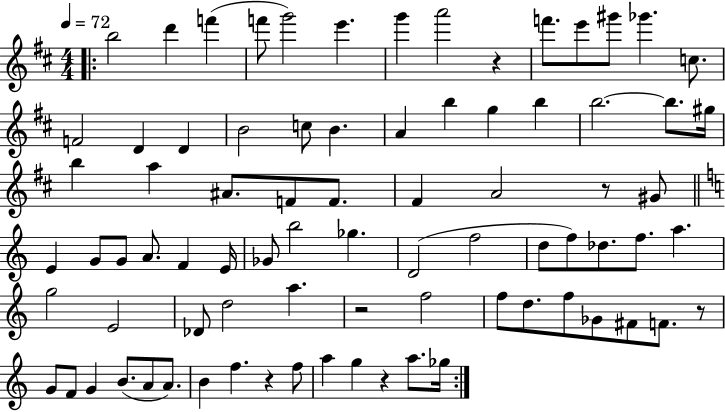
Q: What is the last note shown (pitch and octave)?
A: Gb5